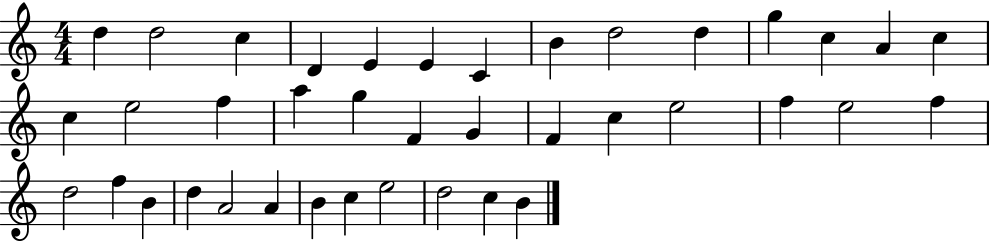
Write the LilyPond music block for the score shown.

{
  \clef treble
  \numericTimeSignature
  \time 4/4
  \key c \major
  d''4 d''2 c''4 | d'4 e'4 e'4 c'4 | b'4 d''2 d''4 | g''4 c''4 a'4 c''4 | \break c''4 e''2 f''4 | a''4 g''4 f'4 g'4 | f'4 c''4 e''2 | f''4 e''2 f''4 | \break d''2 f''4 b'4 | d''4 a'2 a'4 | b'4 c''4 e''2 | d''2 c''4 b'4 | \break \bar "|."
}